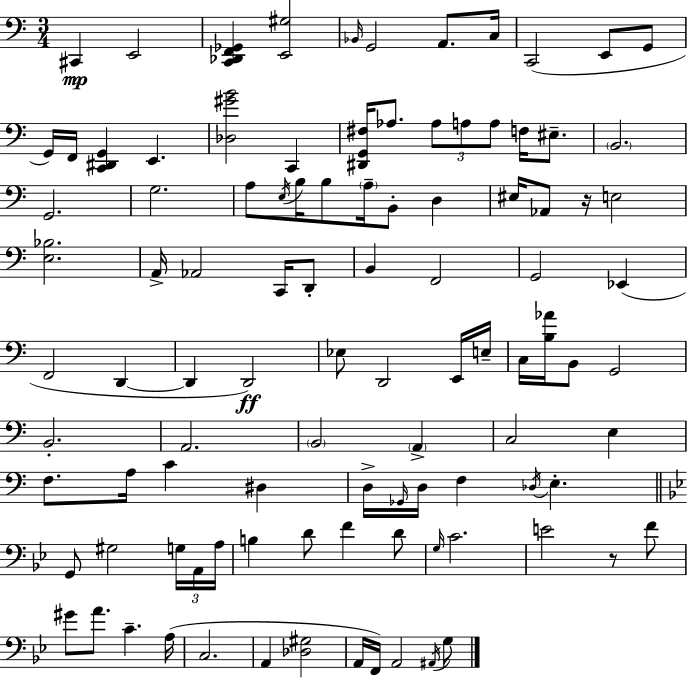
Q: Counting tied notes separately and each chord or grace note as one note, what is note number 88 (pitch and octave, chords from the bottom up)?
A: G#4